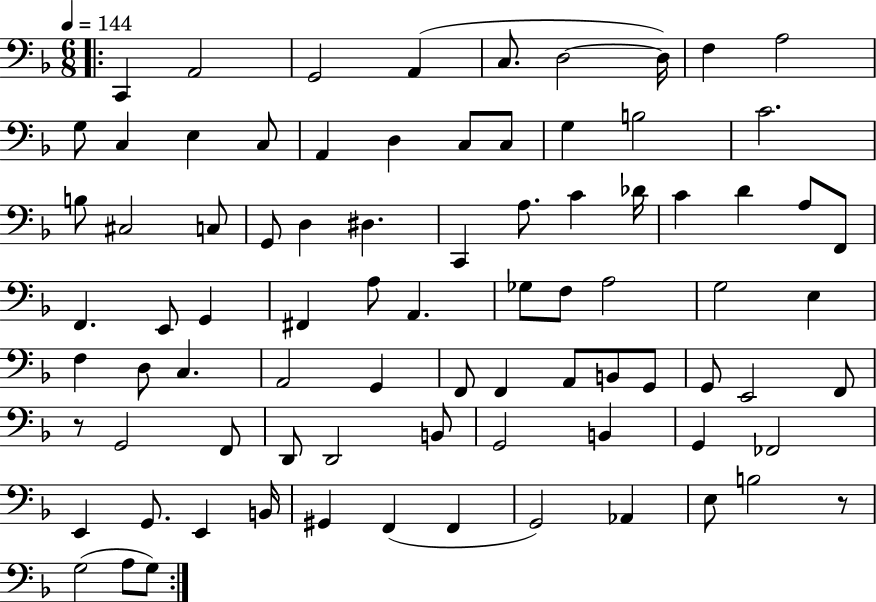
C2/q A2/h G2/h A2/q C3/e. D3/h D3/s F3/q A3/h G3/e C3/q E3/q C3/e A2/q D3/q C3/e C3/e G3/q B3/h C4/h. B3/e C#3/h C3/e G2/e D3/q D#3/q. C2/q A3/e. C4/q Db4/s C4/q D4/q A3/e F2/e F2/q. E2/e G2/q F#2/q A3/e A2/q. Gb3/e F3/e A3/h G3/h E3/q F3/q D3/e C3/q. A2/h G2/q F2/e F2/q A2/e B2/e G2/e G2/e E2/h F2/e R/e G2/h F2/e D2/e D2/h B2/e G2/h B2/q G2/q Fb2/h E2/q G2/e. E2/q B2/s G#2/q F2/q F2/q G2/h Ab2/q E3/e B3/h R/e G3/h A3/e G3/e